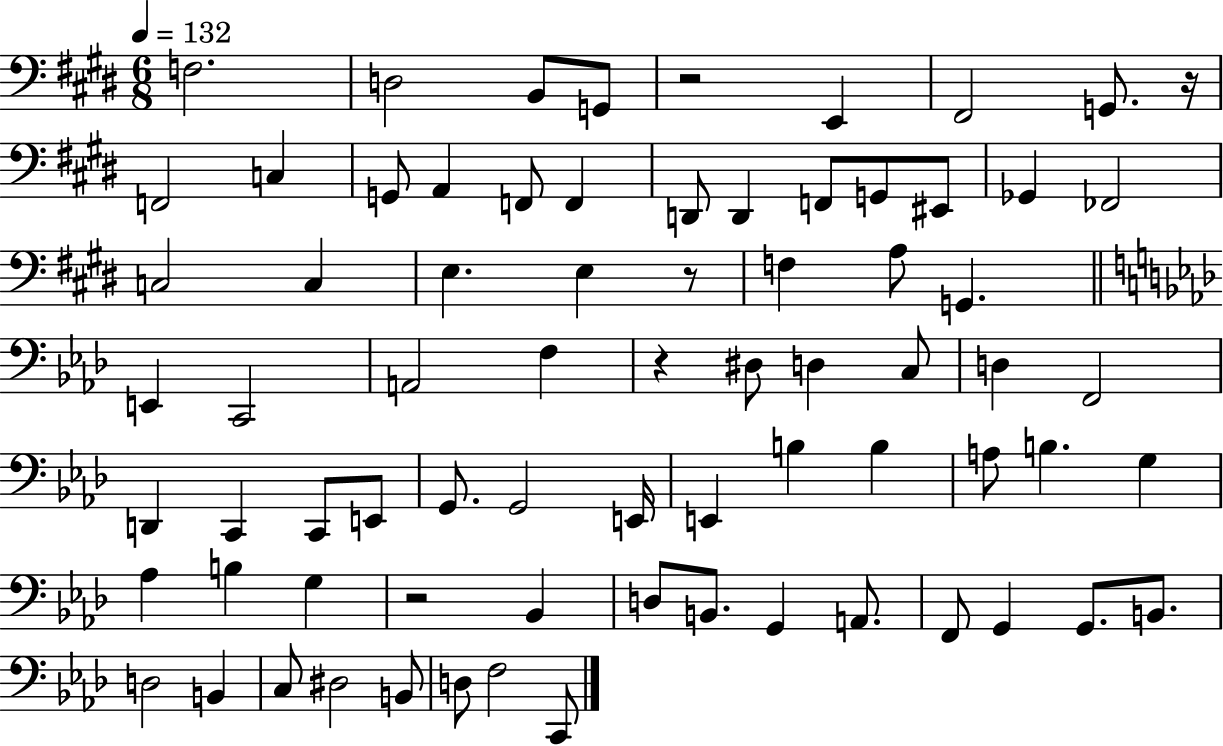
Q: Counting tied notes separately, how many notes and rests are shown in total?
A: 74